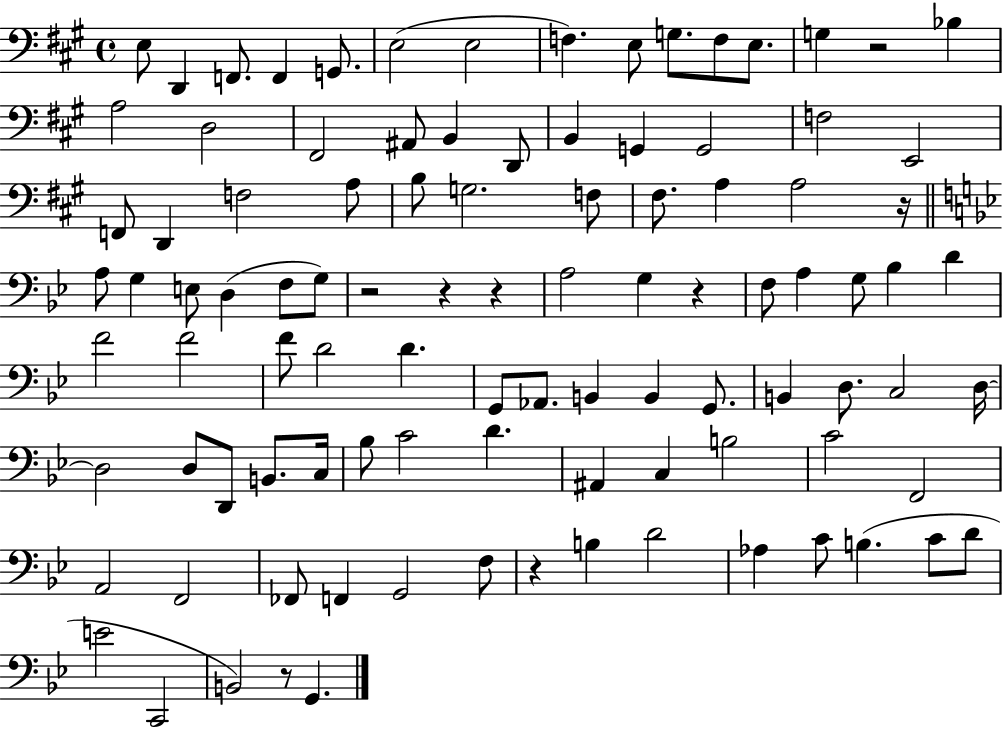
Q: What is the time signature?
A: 4/4